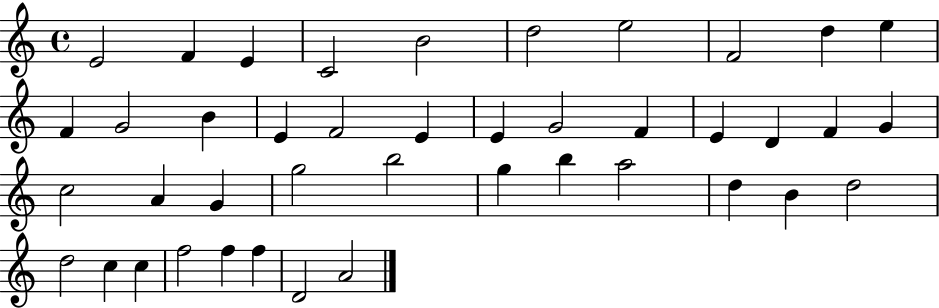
E4/h F4/q E4/q C4/h B4/h D5/h E5/h F4/h D5/q E5/q F4/q G4/h B4/q E4/q F4/h E4/q E4/q G4/h F4/q E4/q D4/q F4/q G4/q C5/h A4/q G4/q G5/h B5/h G5/q B5/q A5/h D5/q B4/q D5/h D5/h C5/q C5/q F5/h F5/q F5/q D4/h A4/h